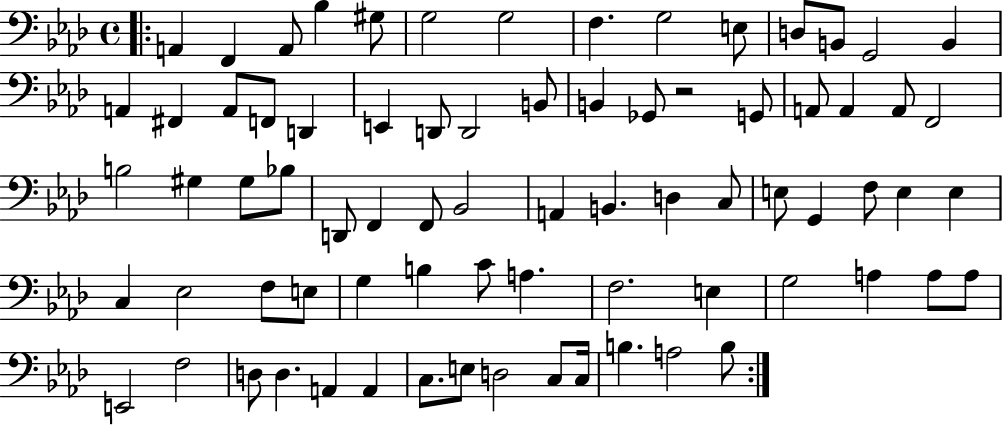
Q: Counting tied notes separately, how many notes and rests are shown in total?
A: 76